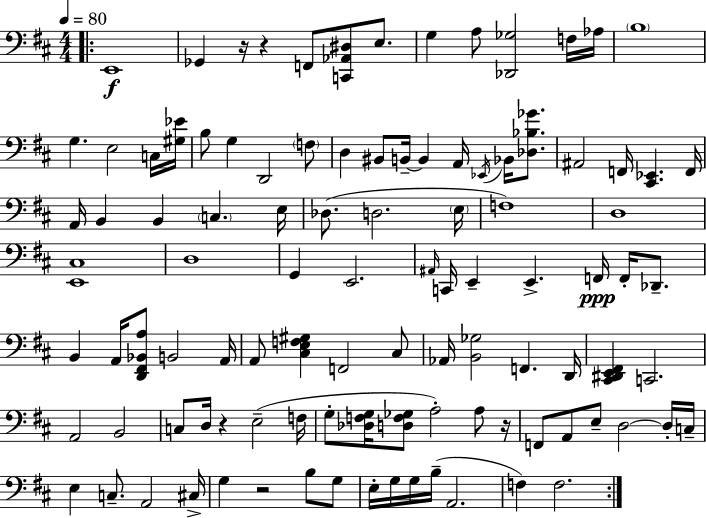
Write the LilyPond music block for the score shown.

{
  \clef bass
  \numericTimeSignature
  \time 4/4
  \key d \major
  \tempo 4 = 80
  \repeat volta 2 { \bar ".|:" e,1\f | ges,4 r16 r4 f,8 <c, aes, dis>8 e8. | g4 a8 <des, ges>2 f16 aes16 | \parenthesize b1 | \break g4. e2 c16 <gis ees'>16 | b8 g4 d,2 \parenthesize f8 | d4 bis,8 b,16--~ b,4 a,16 \acciaccatura { ees,16 } bes,16 <des bes ges'>8. | ais,2 f,16 <cis, ees,>4. f,16 | \break a,16 b,4 b,4 \parenthesize c4. e16 | des8.( d2. \parenthesize e16 | f1) | d1 | \break <e, cis>1 | d1 | g,4 e,2. | \grace { ais,16 } c,16 e,4-- e,4.-> f,16\ppp f,16-. des,8.-- | \break b,4 a,16 <d, fis, bes, a>8 b,2 a,16 | a,8 <cis e f gis>4 f,2 cis8 | aes,16 <b, ges>2 f,4. d,16 | <cis, dis, e, fis,>4 c,2. | \break a,2 b,2 | c8 d16 r4 e2--( f16 | g8-. <des f g>16 <d f ges>8 a2-.) a8 r16 | f,8 a,8 e8-- d2~ d16-. c16-- | \break e4 c8.-- a,2 cis16-> | g4 r2 b8 g8 | e16-. g16 g16 b16--( a,2. | f4) f2. | \break }
}